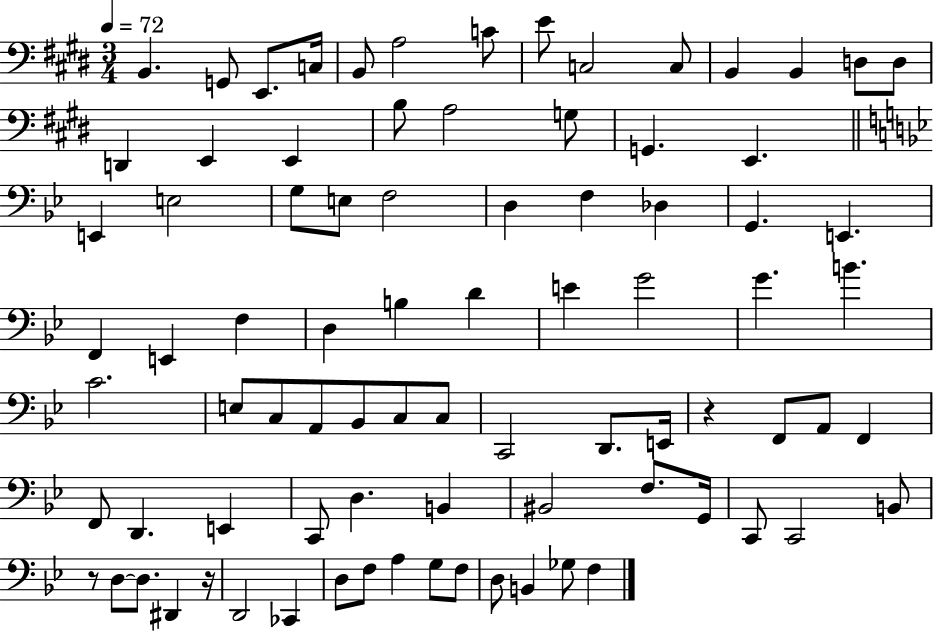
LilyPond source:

{
  \clef bass
  \numericTimeSignature
  \time 3/4
  \key e \major
  \tempo 4 = 72
  b,4. g,8 e,8. c16 | b,8 a2 c'8 | e'8 c2 c8 | b,4 b,4 d8 d8 | \break d,4 e,4 e,4 | b8 a2 g8 | g,4. e,4. | \bar "||" \break \key bes \major e,4 e2 | g8 e8 f2 | d4 f4 des4 | g,4. e,4. | \break f,4 e,4 f4 | d4 b4 d'4 | e'4 g'2 | g'4. b'4. | \break c'2. | e8 c8 a,8 bes,8 c8 c8 | c,2 d,8. e,16 | r4 f,8 a,8 f,4 | \break f,8 d,4. e,4 | c,8 d4. b,4 | bis,2 f8. g,16 | c,8 c,2 b,8 | \break r8 d8~ d8. dis,4 r16 | d,2 ces,4 | d8 f8 a4 g8 f8 | d8 b,4 ges8 f4 | \break \bar "|."
}